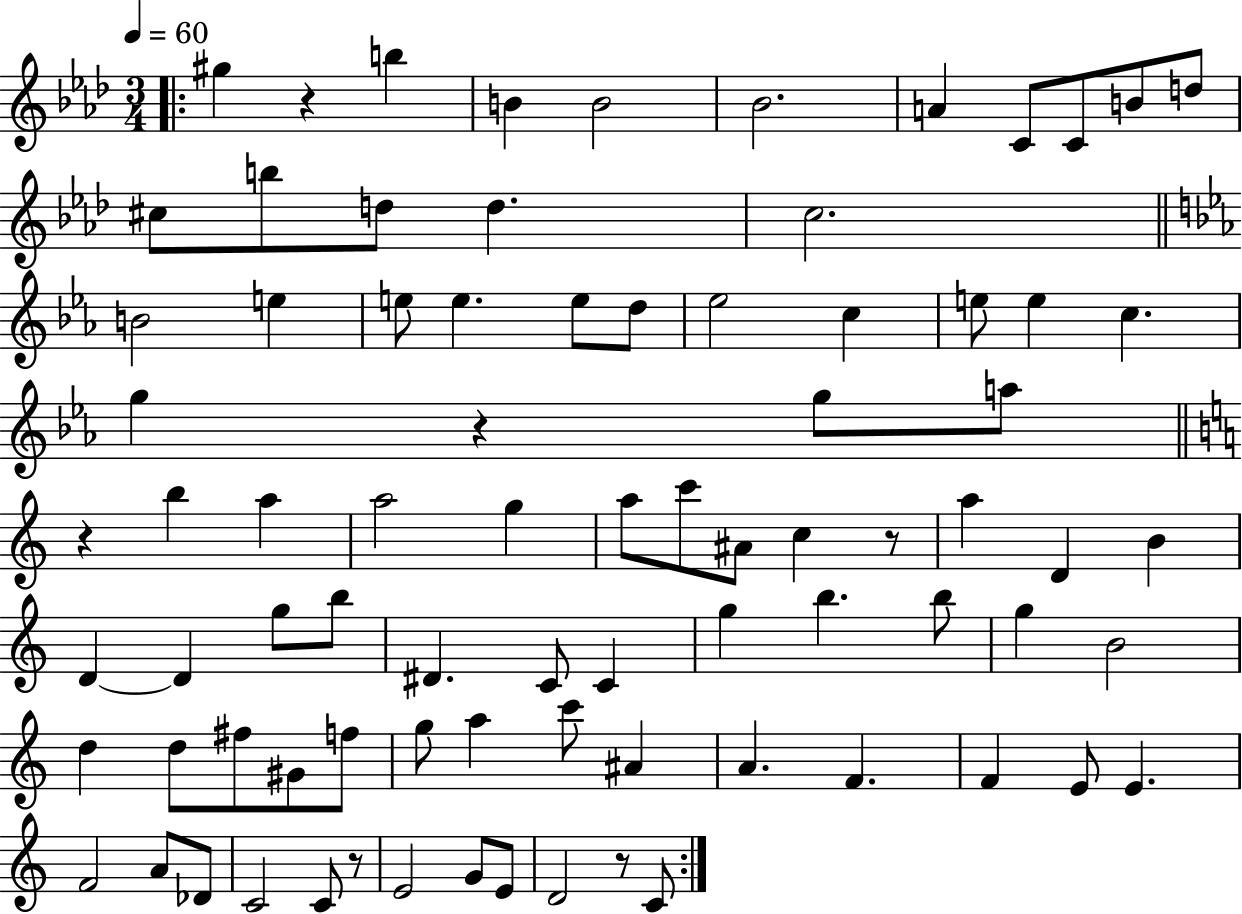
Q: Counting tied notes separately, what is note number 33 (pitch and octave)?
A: G5